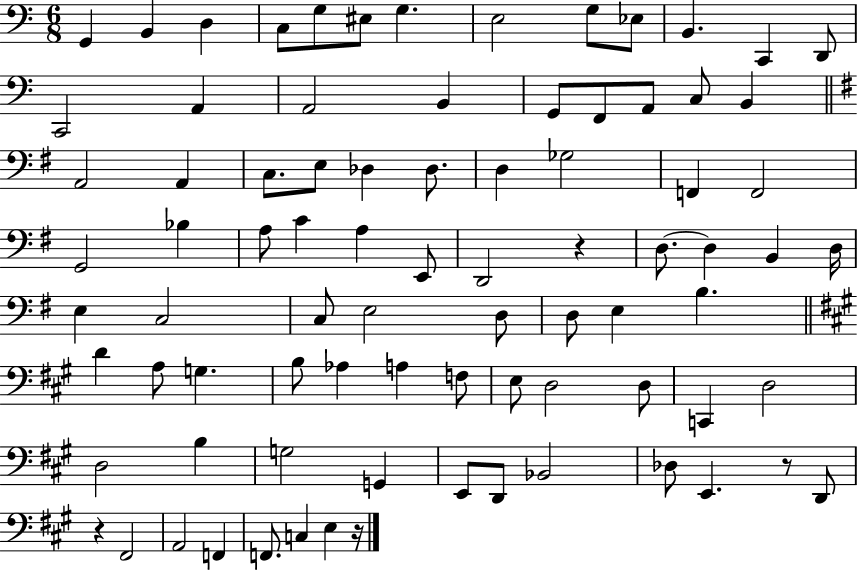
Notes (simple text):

G2/q B2/q D3/q C3/e G3/e E#3/e G3/q. E3/h G3/e Eb3/e B2/q. C2/q D2/e C2/h A2/q A2/h B2/q G2/e F2/e A2/e C3/e B2/q A2/h A2/q C3/e. E3/e Db3/q Db3/e. D3/q Gb3/h F2/q F2/h G2/h Bb3/q A3/e C4/q A3/q E2/e D2/h R/q D3/e. D3/q B2/q D3/s E3/q C3/h C3/e E3/h D3/e D3/e E3/q B3/q. D4/q A3/e G3/q. B3/e Ab3/q A3/q F3/e E3/e D3/h D3/e C2/q D3/h D3/h B3/q G3/h G2/q E2/e D2/e Bb2/h Db3/e E2/q. R/e D2/e R/q F#2/h A2/h F2/q F2/e. C3/q E3/q R/s